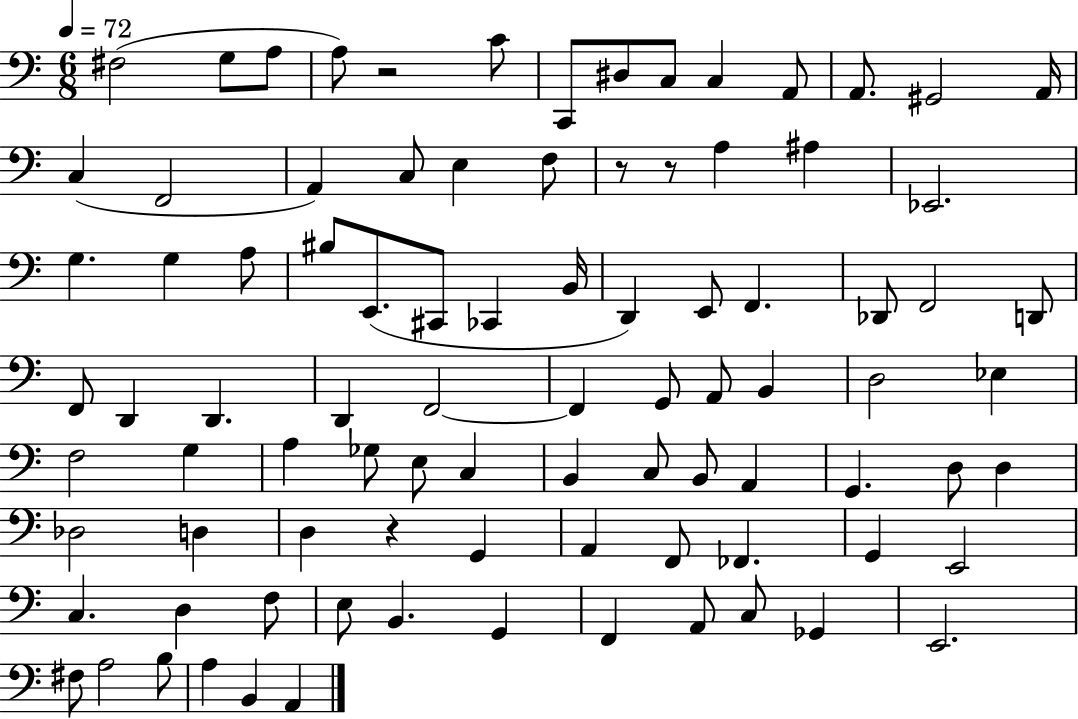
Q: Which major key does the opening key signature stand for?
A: C major